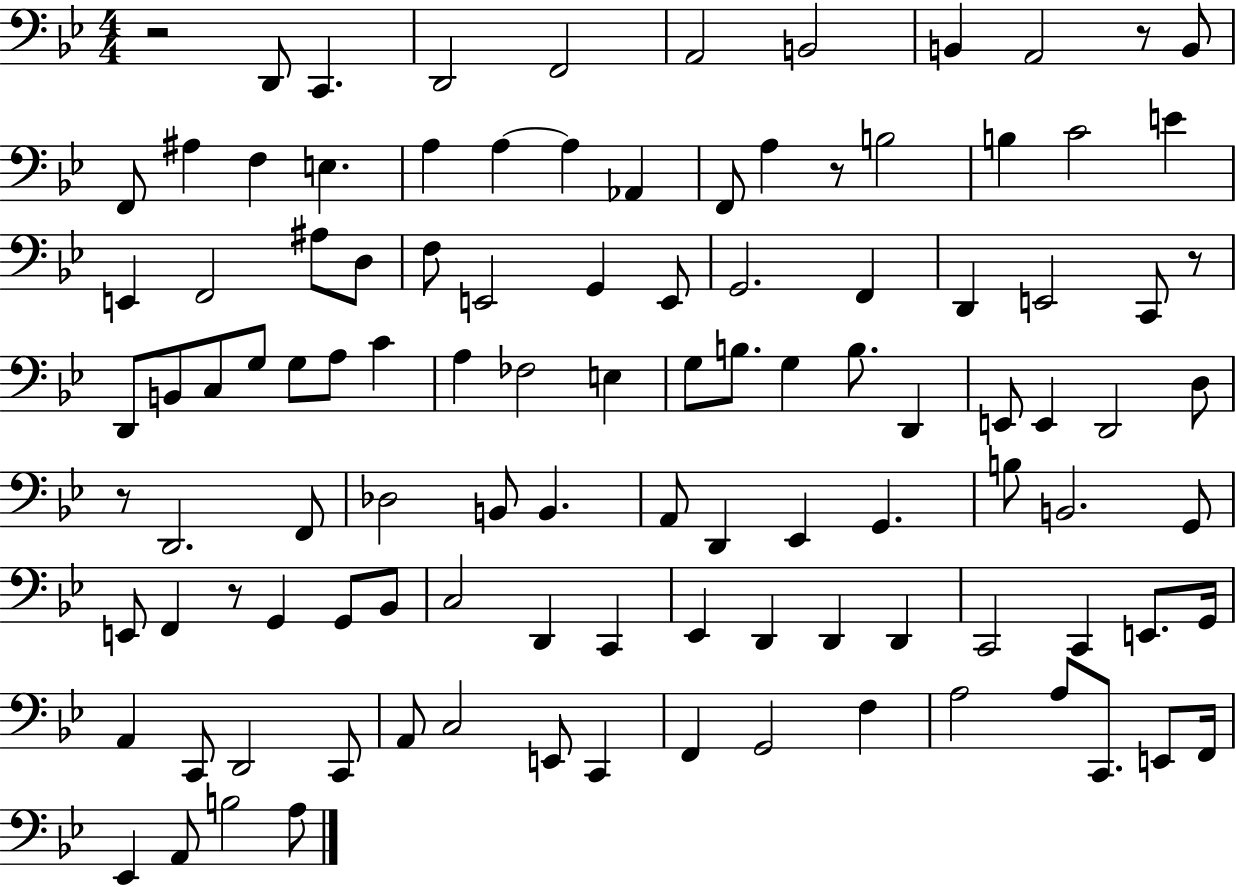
R/h D2/e C2/q. D2/h F2/h A2/h B2/h B2/q A2/h R/e B2/e F2/e A#3/q F3/q E3/q. A3/q A3/q A3/q Ab2/q F2/e A3/q R/e B3/h B3/q C4/h E4/q E2/q F2/h A#3/e D3/e F3/e E2/h G2/q E2/e G2/h. F2/q D2/q E2/h C2/e R/e D2/e B2/e C3/e G3/e G3/e A3/e C4/q A3/q Fb3/h E3/q G3/e B3/e. G3/q B3/e. D2/q E2/e E2/q D2/h D3/e R/e D2/h. F2/e Db3/h B2/e B2/q. A2/e D2/q Eb2/q G2/q. B3/e B2/h. G2/e E2/e F2/q R/e G2/q G2/e Bb2/e C3/h D2/q C2/q Eb2/q D2/q D2/q D2/q C2/h C2/q E2/e. G2/s A2/q C2/e D2/h C2/e A2/e C3/h E2/e C2/q F2/q G2/h F3/q A3/h A3/e C2/e. E2/e F2/s Eb2/q A2/e B3/h A3/e